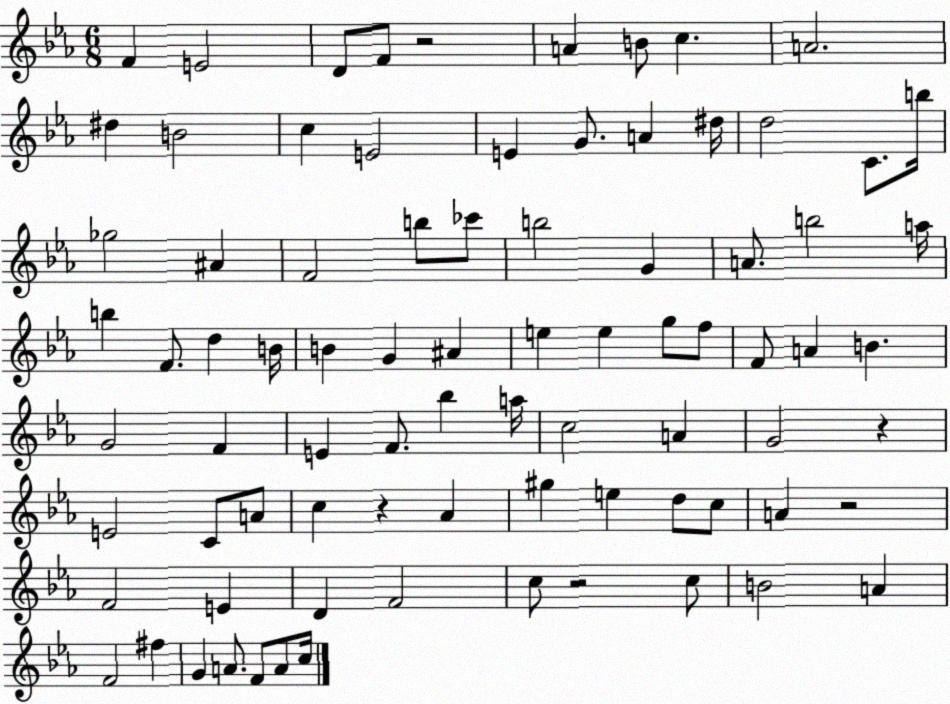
X:1
T:
M:6/8
L:1/8
K:Eb
F2 =E4 | D F z4 | =A2 =B c3 | =A6 |
^d2 =B4 | c2 =E4 | =E2 G3/2 =A2 ^d/2 | d4 C3/2 =b/2 |
_g4 ^A2 | F4 =b _c' | =b4 G2 | =A3/2 =b4 =a/2 |
=b2 F3/2 d2 =B/2 | =B2 G2 ^A2 | =e2 =e2 g f | F =A2 =B3 |
G4 F2 | =E2 F3/2 b2 =a/2 | c4 =A2 | G4 z2 |
=E4 C =A | c2 z2 A2 | ^g2 =e2 d c | =A2 z4 |
F4 =E2 | D2 F4 | c z4 c | =B4 =A2 |
F4 ^f2 | G2 =A3/2 F =A c/2 |]